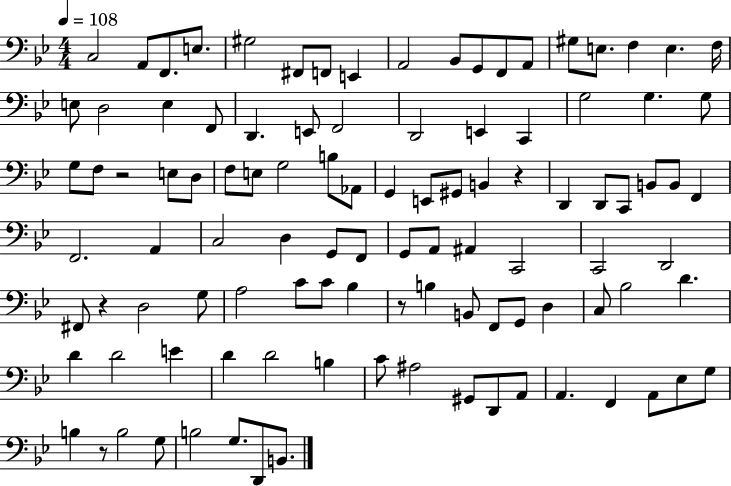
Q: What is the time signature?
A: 4/4